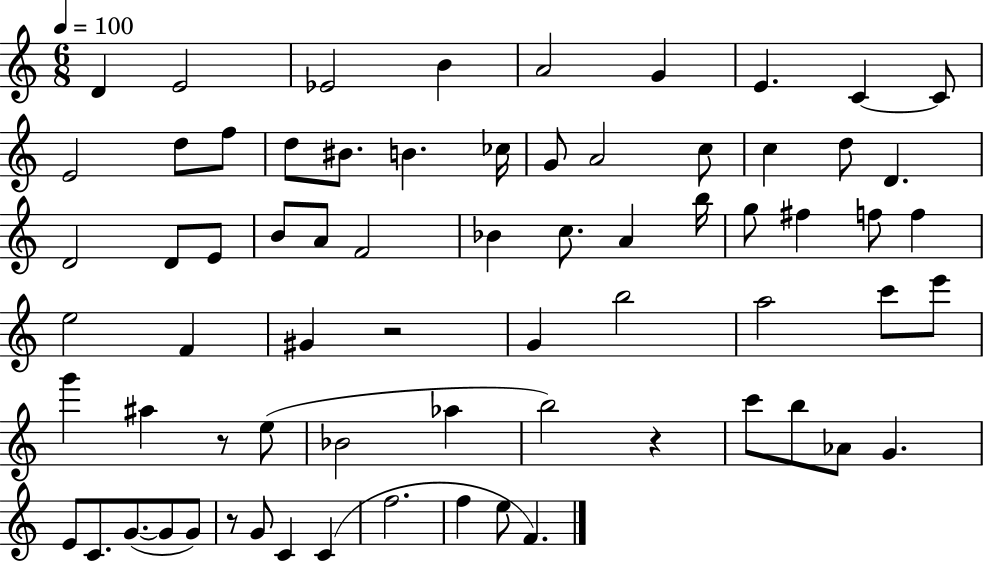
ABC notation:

X:1
T:
M:6/8
L:1/8
Q:1/4=100
K:C
D2 E4 | _E4 B2 | A4 G2 | E3 C2- C |
E4 d f | d ^B3/2 =B3 _c/2 | G A4 c | c2 d D3 |
D4 D E | B A F4 | _B2 c3/2 A2 =b/2 | g ^f2 =f =f2 |
e4 F2 | ^G2 z4 | G2 b4 | a4 c' e' |
g'2 ^a2 z (e | _B4 _a2 | b4) z2 | c' b _A G3 |
E C3/2 (G3/2- G G) | z G C2 (C2 | f6 | f2 e F3) |]